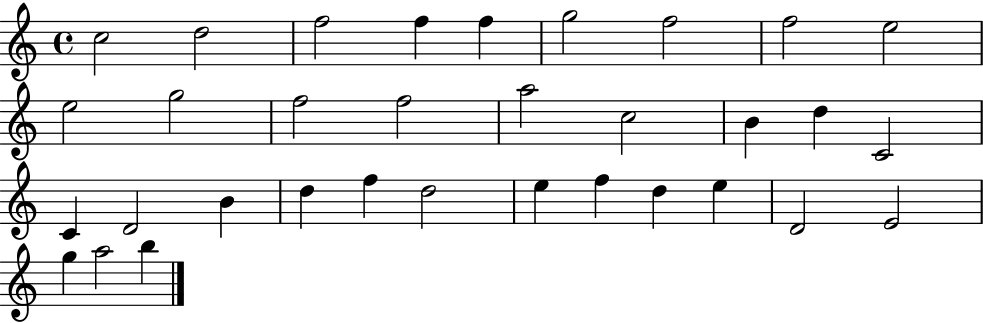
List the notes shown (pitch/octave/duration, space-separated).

C5/h D5/h F5/h F5/q F5/q G5/h F5/h F5/h E5/h E5/h G5/h F5/h F5/h A5/h C5/h B4/q D5/q C4/h C4/q D4/h B4/q D5/q F5/q D5/h E5/q F5/q D5/q E5/q D4/h E4/h G5/q A5/h B5/q